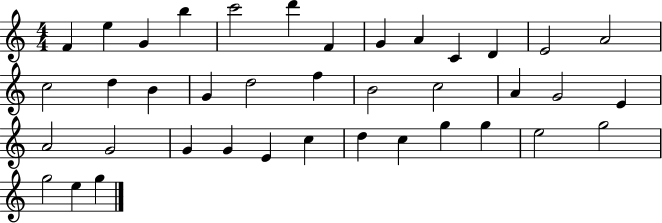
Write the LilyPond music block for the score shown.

{
  \clef treble
  \numericTimeSignature
  \time 4/4
  \key c \major
  f'4 e''4 g'4 b''4 | c'''2 d'''4 f'4 | g'4 a'4 c'4 d'4 | e'2 a'2 | \break c''2 d''4 b'4 | g'4 d''2 f''4 | b'2 c''2 | a'4 g'2 e'4 | \break a'2 g'2 | g'4 g'4 e'4 c''4 | d''4 c''4 g''4 g''4 | e''2 g''2 | \break g''2 e''4 g''4 | \bar "|."
}